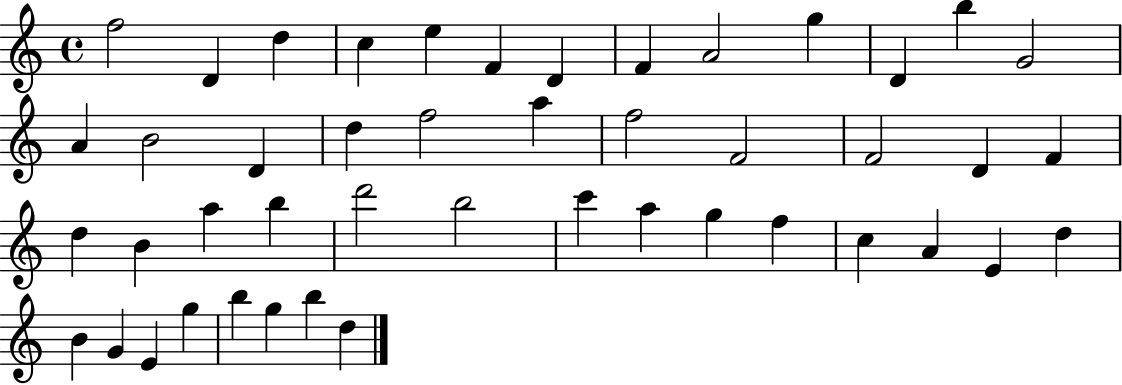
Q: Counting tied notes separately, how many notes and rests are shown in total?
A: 46